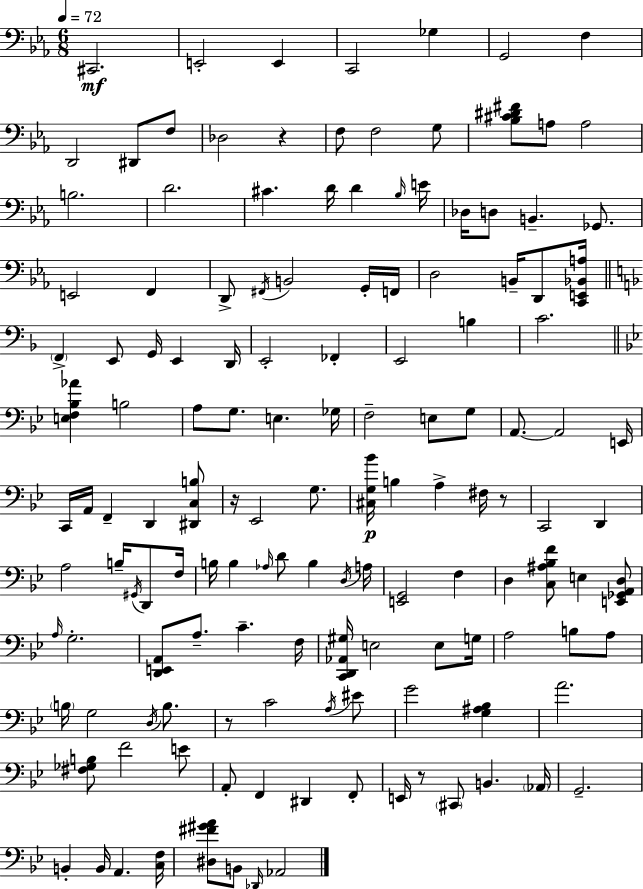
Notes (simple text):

C#2/h. E2/h E2/q C2/h Gb3/q G2/h F3/q D2/h D#2/e F3/e Db3/h R/q F3/e F3/h G3/e [Bb3,C#4,D#4,F#4]/e A3/e A3/h B3/h. D4/h. C#4/q. D4/s D4/q {Bb3/s} E4/s Db3/s D3/e B2/q. Gb2/e. E2/h F2/q D2/e {F#2/s} B2/h G2/s F2/s D3/h B2/s D2/e [C2,E2,Bb2,A3]/s F2/q E2/e G2/s E2/q D2/s E2/h Fb2/q E2/h B3/q C4/h. [E3,F3,Bb3,Ab4]/q B3/h A3/e G3/e. E3/q. Gb3/s F3/h E3/e G3/e A2/e. A2/h E2/s C2/s A2/s F2/q D2/q [D#2,C3,B3]/e R/s Eb2/h G3/e. [C#3,G3,Bb4]/s B3/q A3/q F#3/s R/e C2/h D2/q A3/h B3/s {G#2/s} D2/e F3/s B3/s B3/q {Ab3/s} D4/e B3/q {D3/s} A3/s [E2,G2]/h F3/q D3/q [C3,A#3,Bb3,F4]/e E3/q [E2,Gb2,A2,D3]/e {A3/s} G3/h. [D2,E2,A2]/e A3/e. C4/q. F3/s [C2,D2,Ab2,G#3]/s E3/h E3/e G3/s A3/h B3/e A3/e B3/s G3/h {D3/s} B3/e. R/e C4/h {A3/s} E#4/e G4/h [G3,A#3,Bb3]/q A4/h. [F#3,Gb3,B3]/e F4/h E4/e A2/e F2/q D#2/q F2/e E2/s R/e C#2/e B2/q. Ab2/s G2/h. B2/q B2/s A2/q. [C3,F3]/s [D#3,F#4,G#4,A4]/e B2/e {Db2/s} Ab2/h